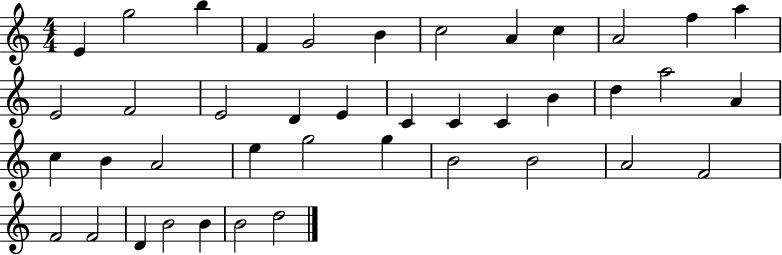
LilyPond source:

{
  \clef treble
  \numericTimeSignature
  \time 4/4
  \key c \major
  e'4 g''2 b''4 | f'4 g'2 b'4 | c''2 a'4 c''4 | a'2 f''4 a''4 | \break e'2 f'2 | e'2 d'4 e'4 | c'4 c'4 c'4 b'4 | d''4 a''2 a'4 | \break c''4 b'4 a'2 | e''4 g''2 g''4 | b'2 b'2 | a'2 f'2 | \break f'2 f'2 | d'4 b'2 b'4 | b'2 d''2 | \bar "|."
}